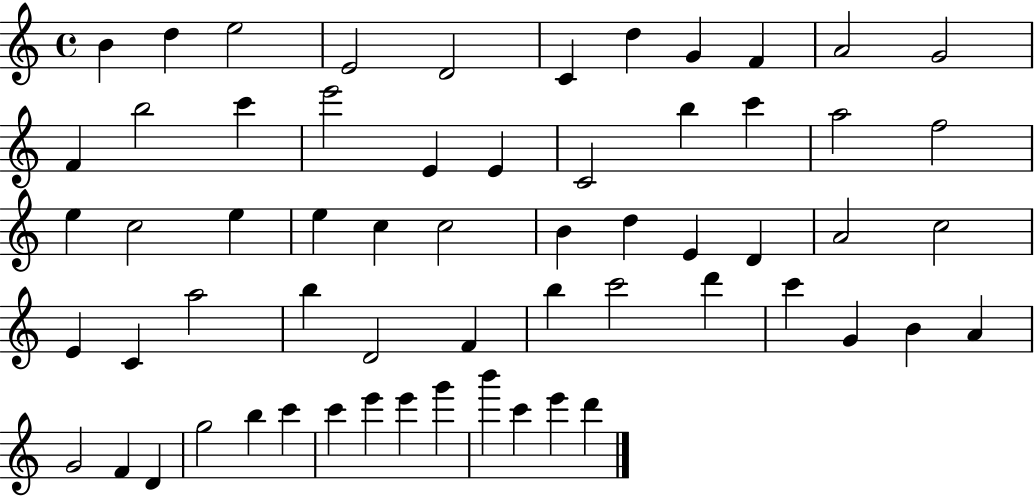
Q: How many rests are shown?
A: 0